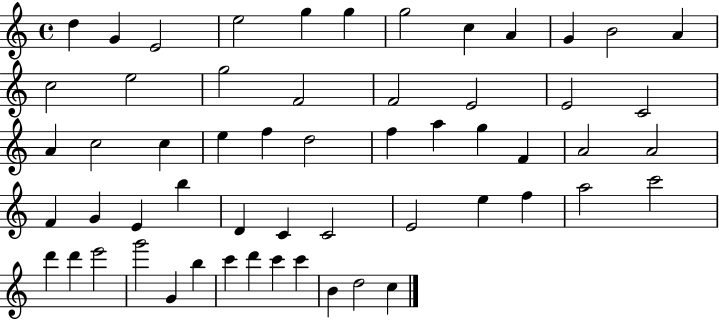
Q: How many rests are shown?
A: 0